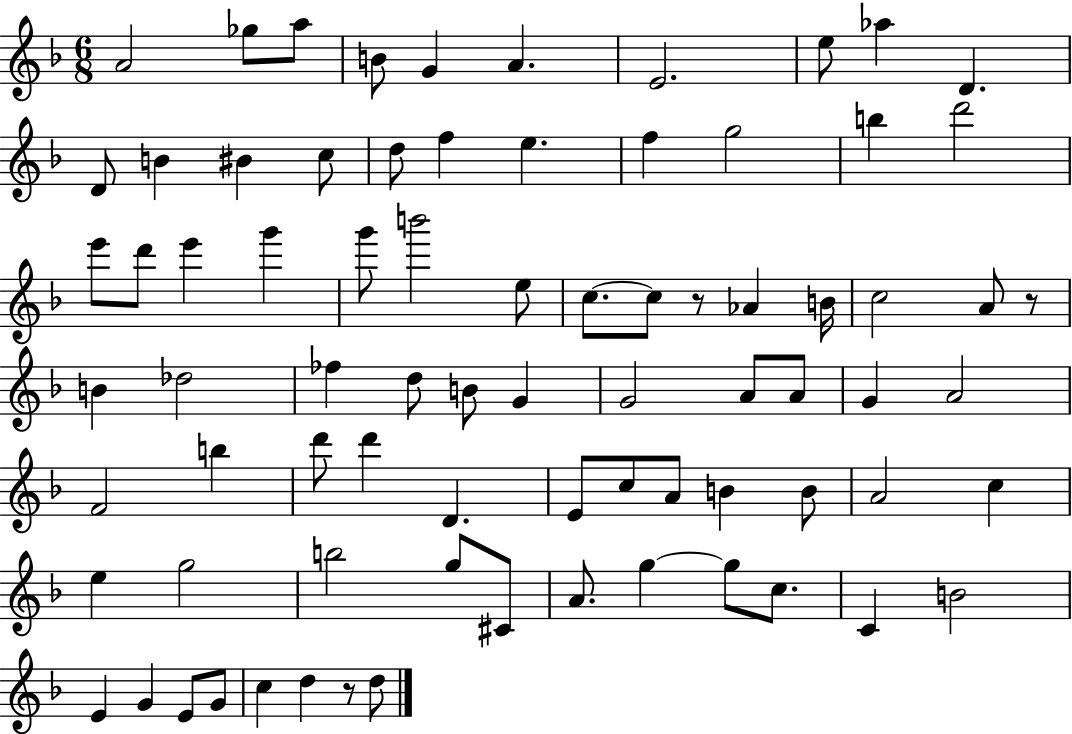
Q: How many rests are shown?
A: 3